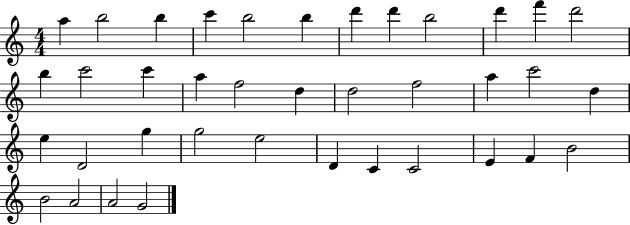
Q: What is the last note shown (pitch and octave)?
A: G4